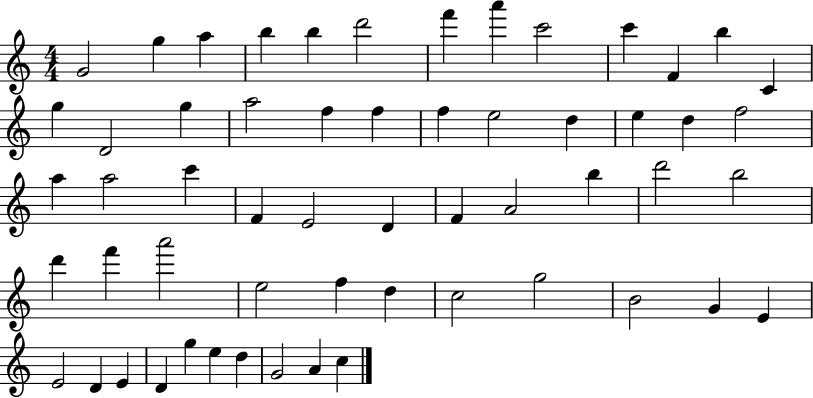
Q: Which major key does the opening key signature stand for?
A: C major